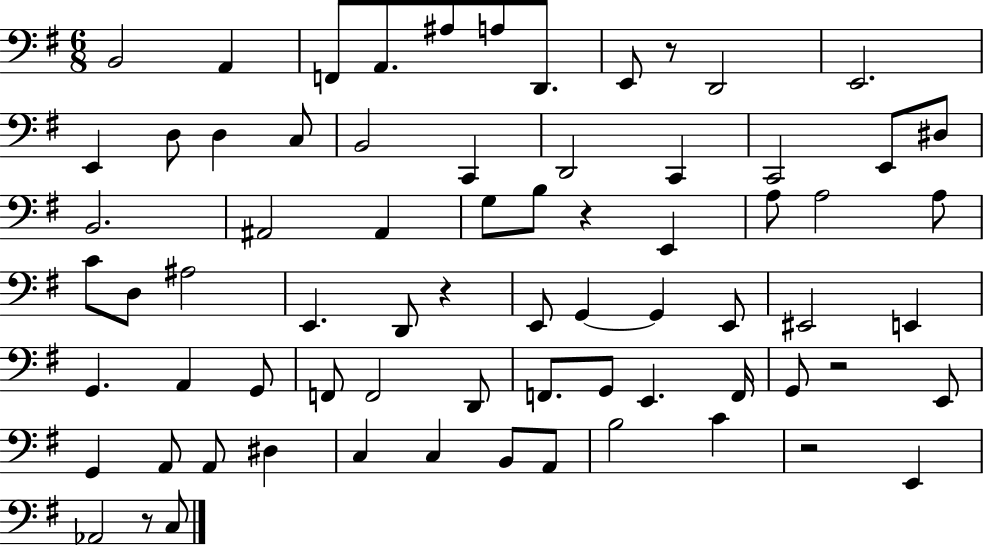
X:1
T:
M:6/8
L:1/8
K:G clef=bass
B,,4 A,,2 | =F,, A,,3/2 ^A, =A, D,,3/2 | E,, z D,,4 | E,,6 |
E,,2 D, D,2 C, | B,,4 C,,2 | D,,4 C,,2 | C,,4 E,, ^D, |
B,,6 | ^A,,4 ^A,,2 | G, B, z2 E,,2 | A, A,4 A, |
C D, ^A,4 | E,,3 D,, z2 | E,, G,,2- G,,2 E,, | ^E,,4 =E,,2 |
G,,3 A,,2 G,, | =F,, =F,,4 D,, | =F,,3/2 G,, E,,3 =F,,/2 | G,, z4 E,, |
G,,2 A,, A,, ^D,2 | C,2 C,2 B,, A,, | B,4 C2 | z4 E,,2 |
_A,,4 z C, |]